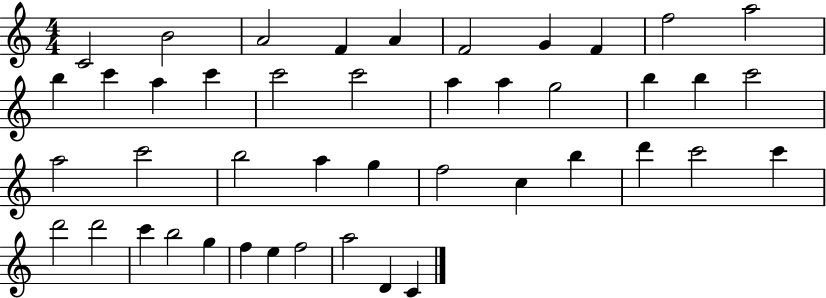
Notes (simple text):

C4/h B4/h A4/h F4/q A4/q F4/h G4/q F4/q F5/h A5/h B5/q C6/q A5/q C6/q C6/h C6/h A5/q A5/q G5/h B5/q B5/q C6/h A5/h C6/h B5/h A5/q G5/q F5/h C5/q B5/q D6/q C6/h C6/q D6/h D6/h C6/q B5/h G5/q F5/q E5/q F5/h A5/h D4/q C4/q